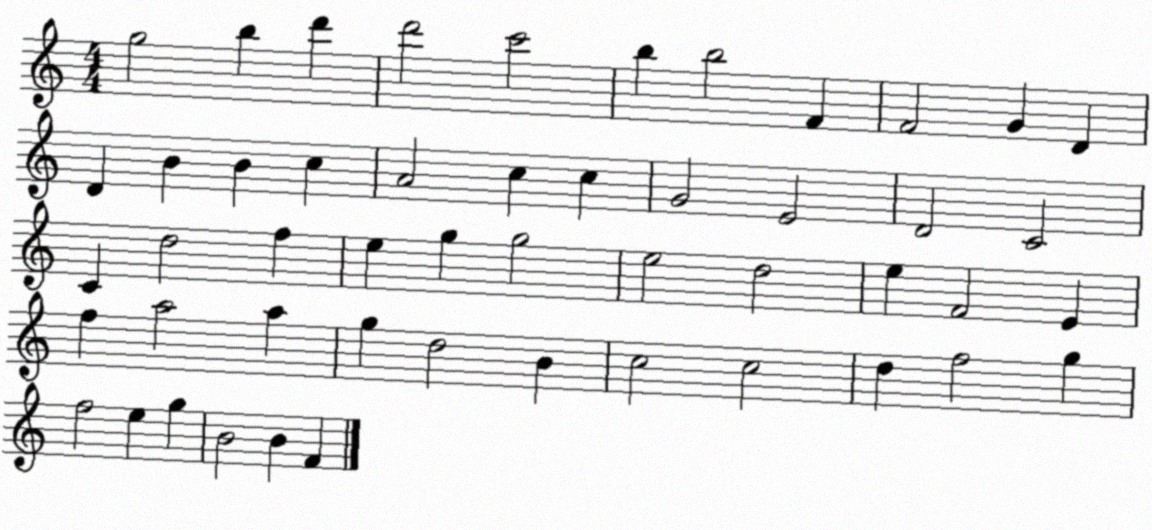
X:1
T:
M:4/4
L:1/8
K:C
g4 b2 d'2 | d'4 c'4 | b2 b4 F2 | F4 G2 D2 |
D2 B2 B2 c2 | A4 c2 c2 | G4 E4 | D4 C4 |
C2 d4 f2 | e2 g2 g4 | e4 d4 | e2 F4 E2 |
f2 a4 a2 | g2 d4 B2 | c4 c4 | d2 f4 g2 |
f4 e2 g2 | B4 B2 F2 |]